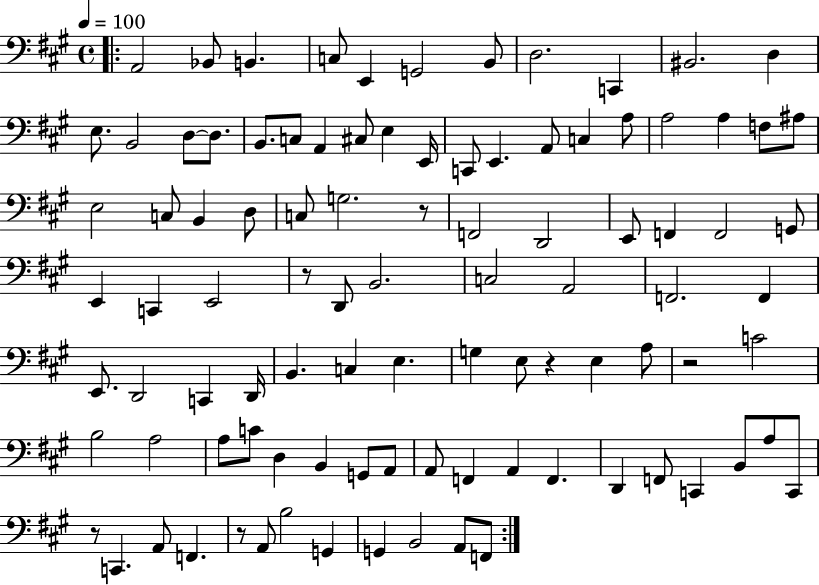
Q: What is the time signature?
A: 4/4